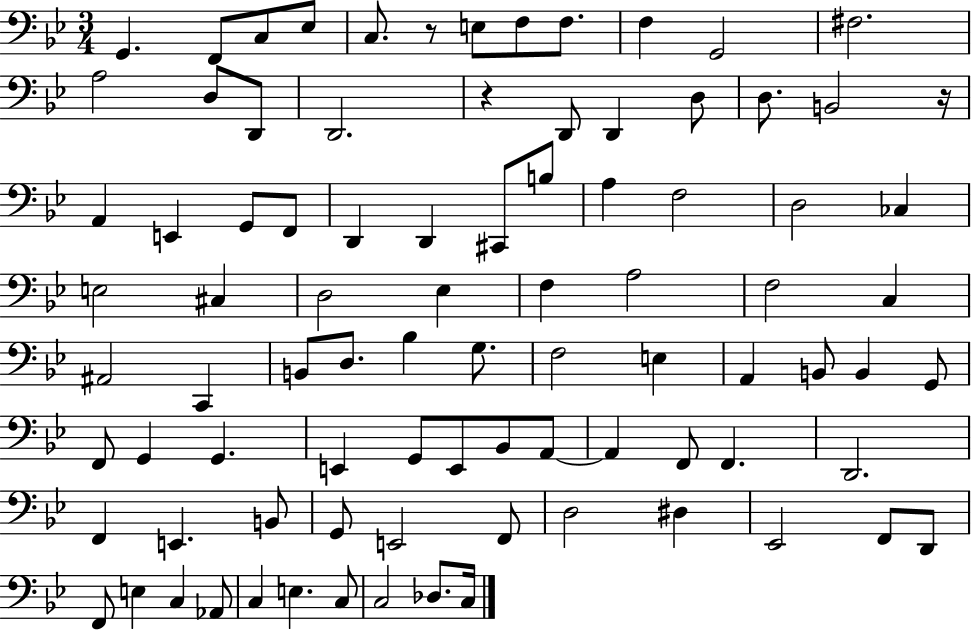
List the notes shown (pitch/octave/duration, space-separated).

G2/q. F2/e C3/e Eb3/e C3/e. R/e E3/e F3/e F3/e. F3/q G2/h F#3/h. A3/h D3/e D2/e D2/h. R/q D2/e D2/q D3/e D3/e. B2/h R/s A2/q E2/q G2/e F2/e D2/q D2/q C#2/e B3/e A3/q F3/h D3/h Cb3/q E3/h C#3/q D3/h Eb3/q F3/q A3/h F3/h C3/q A#2/h C2/q B2/e D3/e. Bb3/q G3/e. F3/h E3/q A2/q B2/e B2/q G2/e F2/e G2/q G2/q. E2/q G2/e E2/e Bb2/e A2/e A2/q F2/e F2/q. D2/h. F2/q E2/q. B2/e G2/e E2/h F2/e D3/h D#3/q Eb2/h F2/e D2/e F2/e E3/q C3/q Ab2/e C3/q E3/q. C3/e C3/h Db3/e. C3/s